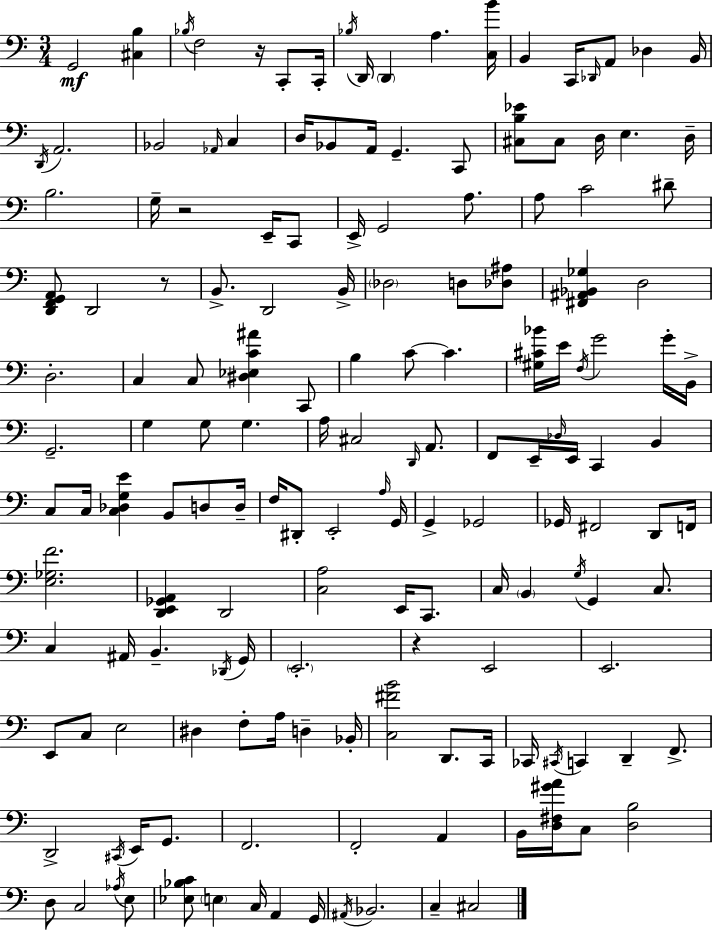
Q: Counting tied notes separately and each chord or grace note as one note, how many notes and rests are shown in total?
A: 160